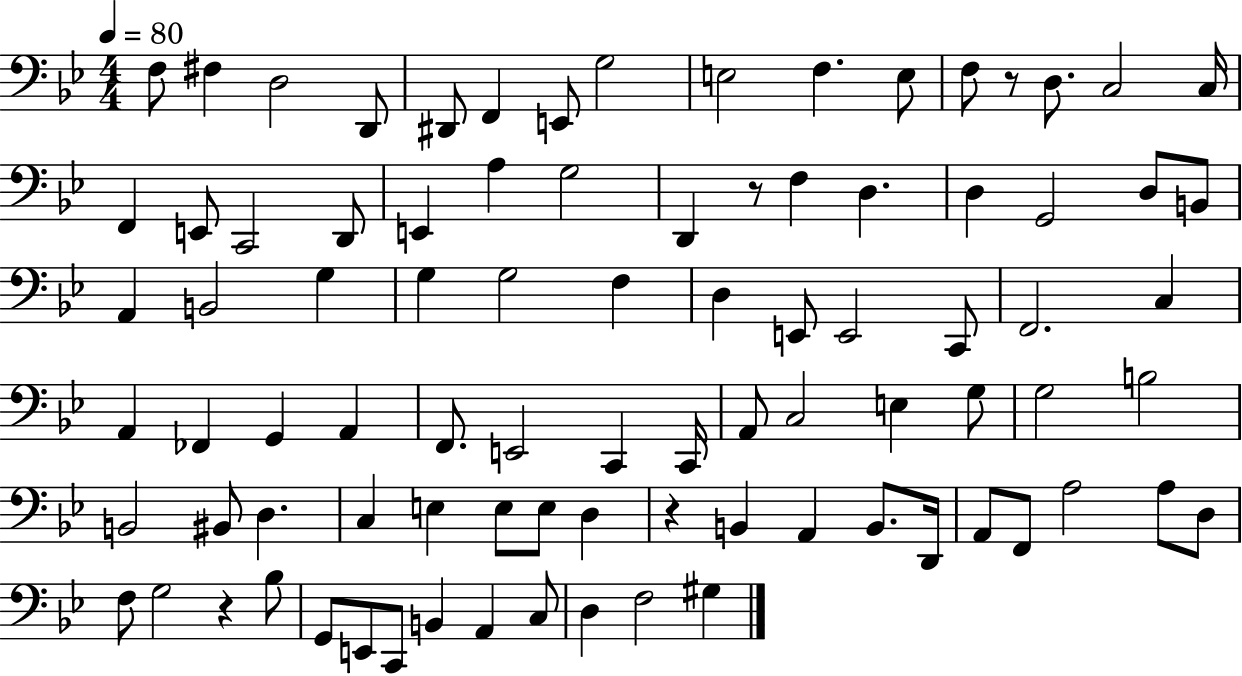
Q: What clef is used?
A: bass